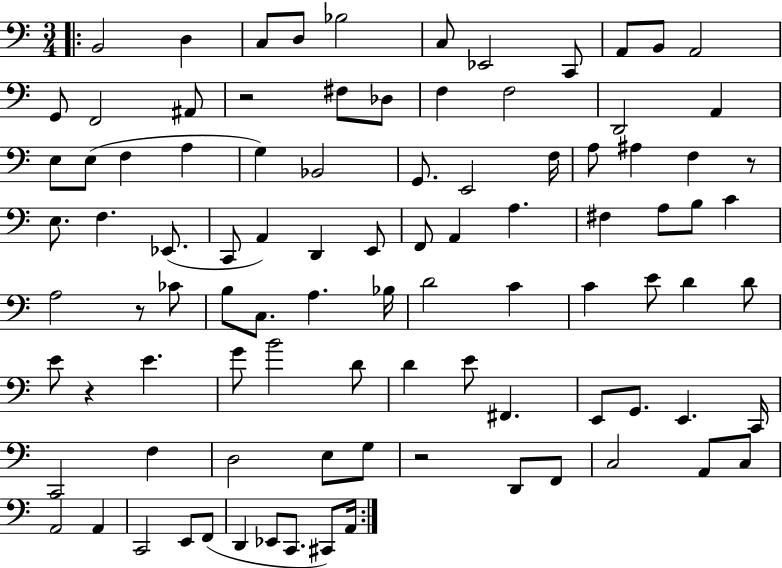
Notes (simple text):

B2/h D3/q C3/e D3/e Bb3/h C3/e Eb2/h C2/e A2/e B2/e A2/h G2/e F2/h A#2/e R/h F#3/e Db3/e F3/q F3/h D2/h A2/q E3/e E3/e F3/q A3/q G3/q Bb2/h G2/e. E2/h F3/s A3/e A#3/q F3/q R/e E3/e. F3/q. Eb2/e. C2/e A2/q D2/q E2/e F2/e A2/q A3/q. F#3/q A3/e B3/e C4/q A3/h R/e Cb4/e B3/e C3/e. A3/q. Bb3/s D4/h C4/q C4/q E4/e D4/q D4/e E4/e R/q E4/q. G4/e B4/h D4/e D4/q E4/e F#2/q. E2/e G2/e. E2/q. C2/s C2/h F3/q D3/h E3/e G3/e R/h D2/e F2/e C3/h A2/e C3/e A2/h A2/q C2/h E2/e F2/e D2/q Eb2/e C2/e. C#2/e A2/s